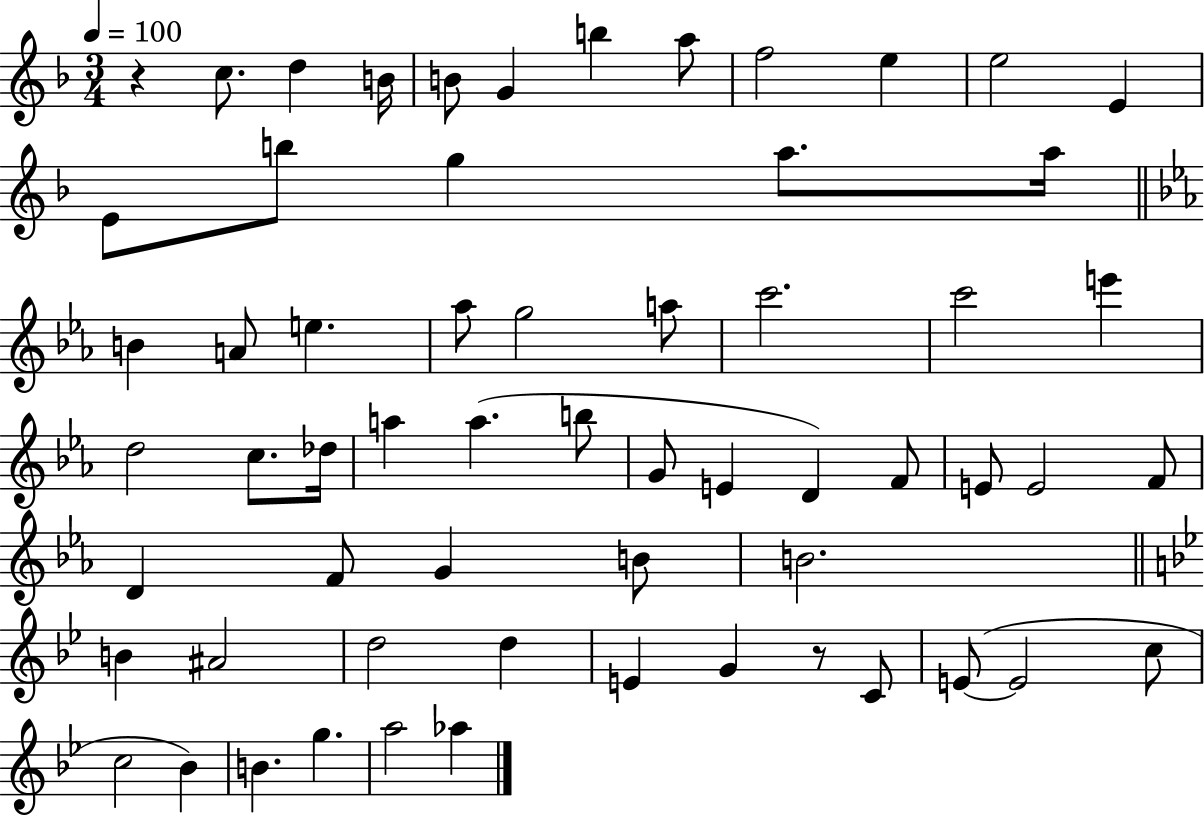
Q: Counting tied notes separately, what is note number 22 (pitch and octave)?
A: A5